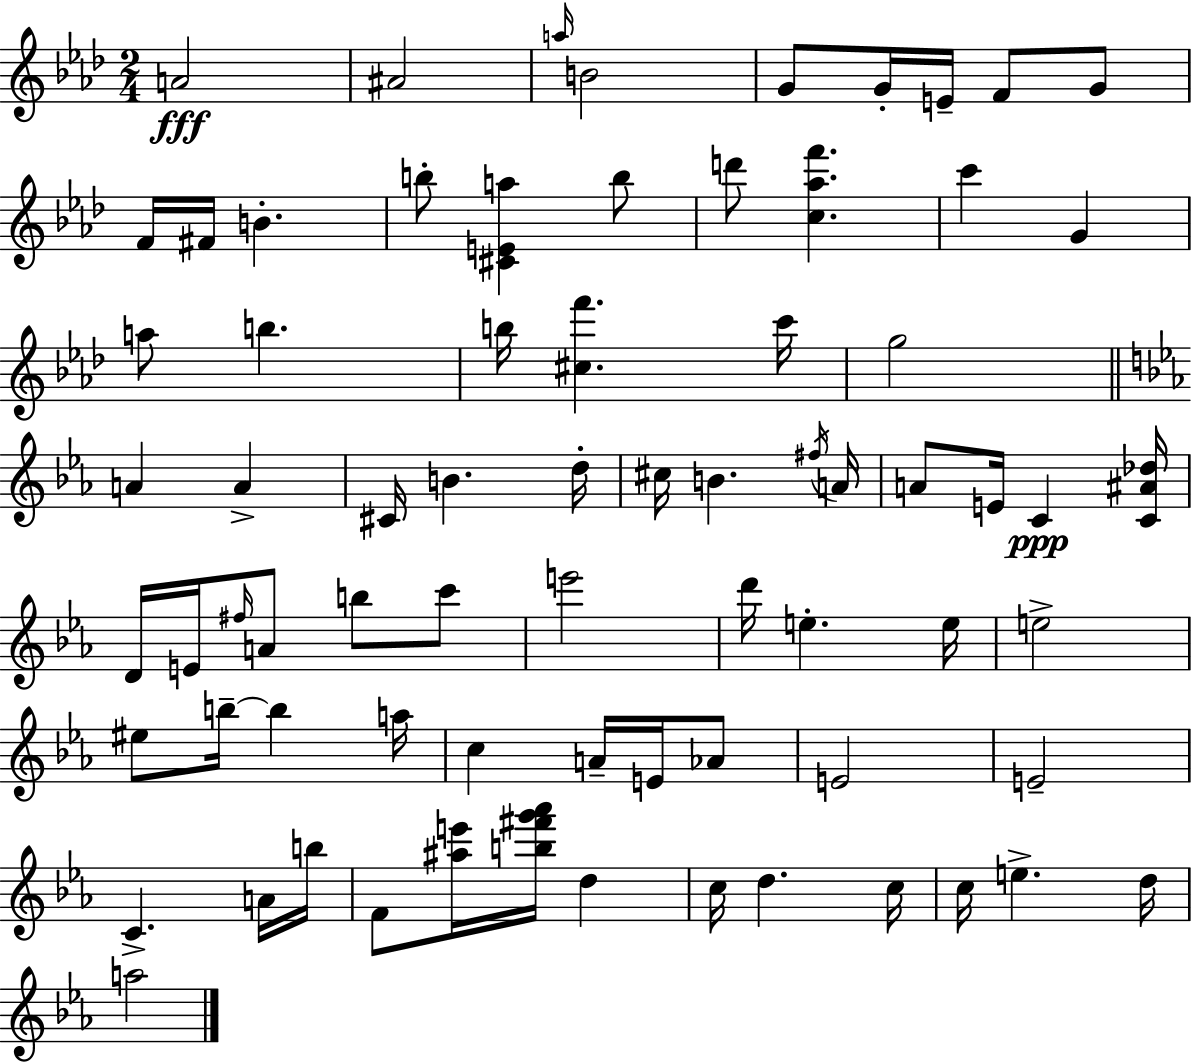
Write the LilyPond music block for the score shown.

{
  \clef treble
  \numericTimeSignature
  \time 2/4
  \key aes \major
  a'2\fff | ais'2 | \grace { a''16 } b'2 | g'8 g'16-. e'16-- f'8 g'8 | \break f'16 fis'16 b'4.-. | b''8-. <cis' e' a''>4 b''8 | d'''8 <c'' aes'' f'''>4. | c'''4 g'4 | \break a''8 b''4. | b''16 <cis'' f'''>4. c'''16 | g''2 | \bar "||" \break \key c \minor a'4 a'4-> | cis'16 b'4. d''16-. | cis''16 b'4. \acciaccatura { fis''16 } a'16 | a'8 e'16 c'4\ppp <c' ais' des''>16 | \break d'16 e'16 \grace { fis''16 } a'8 b''8 c'''8 | e'''2 | d'''16 e''4.-. e''16 | e''2-> | \break eis''8 b''16--~ b''4 a''16 | c''4 a'16-- e'16 aes'8 | e'2 | e'2-- | \break c'4.-> a'16 b''16 | f'8 <ais'' e'''>16 <b'' fis''' g''' aes'''>16 d''4 | c''16 d''4. c''16 | c''16 e''4.-> d''16 | \break a''2 | \bar "|."
}